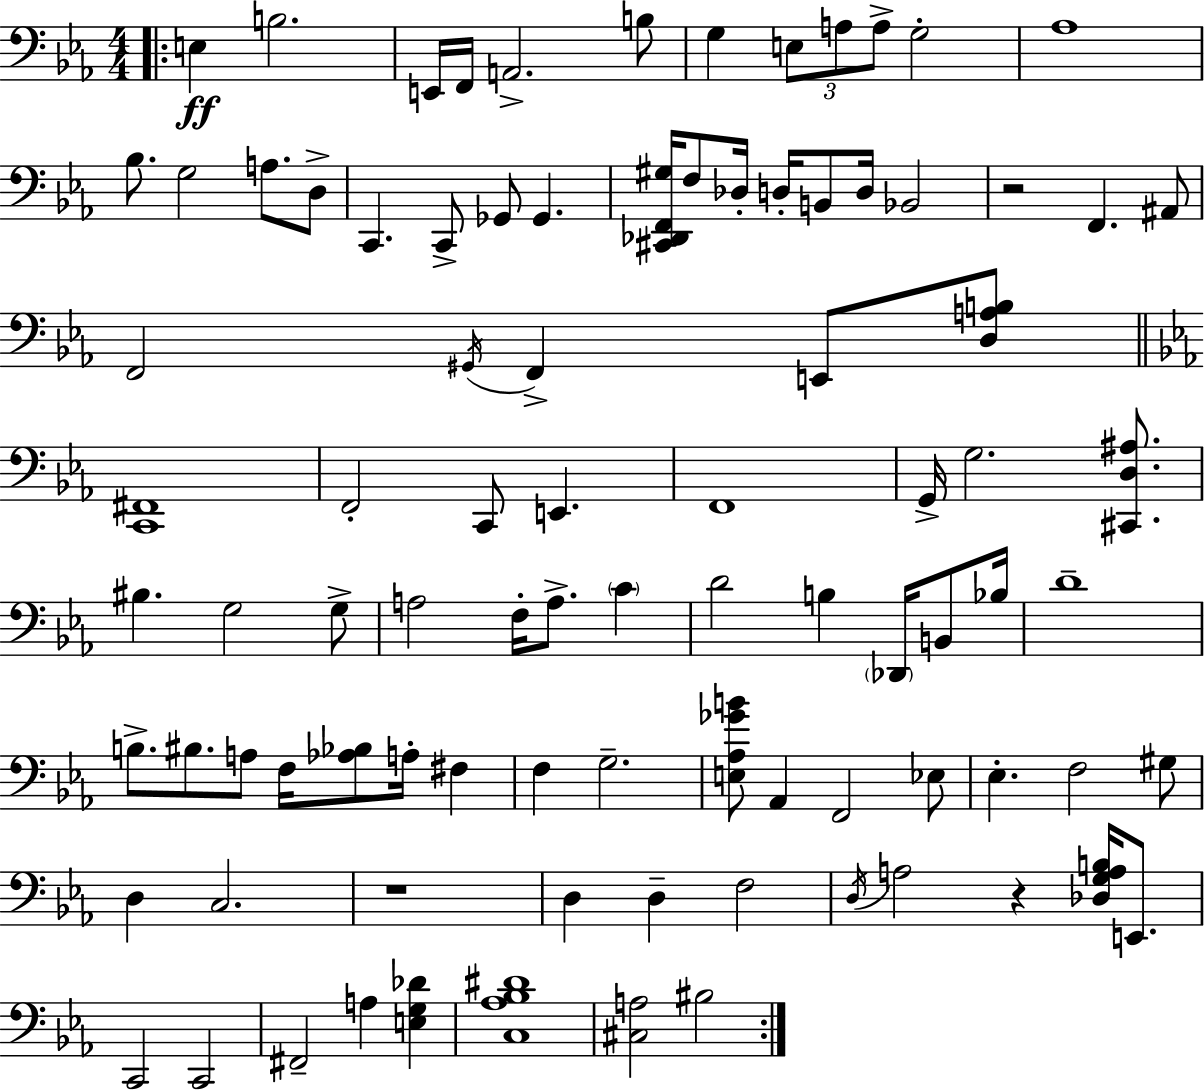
E3/q B3/h. E2/s F2/s A2/h. B3/e G3/q 3(E3/e A3/e A3/e) G3/h Ab3/w Bb3/e. G3/h A3/e. D3/e C2/q. C2/e Gb2/e Gb2/q. [C#2,Db2,F2,G#3]/s F3/e Db3/s D3/s B2/e D3/s Bb2/h R/h F2/q. A#2/e F2/h {G#2/s} F2/q E2/e [D3,A3,B3]/e [C2,F#2]/w F2/h C2/e E2/q. F2/w G2/s G3/h. [C#2,D3,A#3]/e. B#3/q. G3/h G3/e A3/h F3/s A3/e. C4/q D4/h B3/q Db2/s B2/e Bb3/s D4/w B3/e. B#3/e. A3/e F3/s [Ab3,Bb3]/e A3/s F#3/q F3/q G3/h. [E3,Ab3,Gb4,B4]/e Ab2/q F2/h Eb3/e Eb3/q. F3/h G#3/e D3/q C3/h. R/w D3/q D3/q F3/h {D3/s} A3/h R/q [Db3,G3,A3,B3]/s E2/e. C2/h C2/h F#2/h A3/q [E3,G3,Db4]/q [C3,Ab3,Bb3,D#4]/w [C#3,A3]/h B#3/h